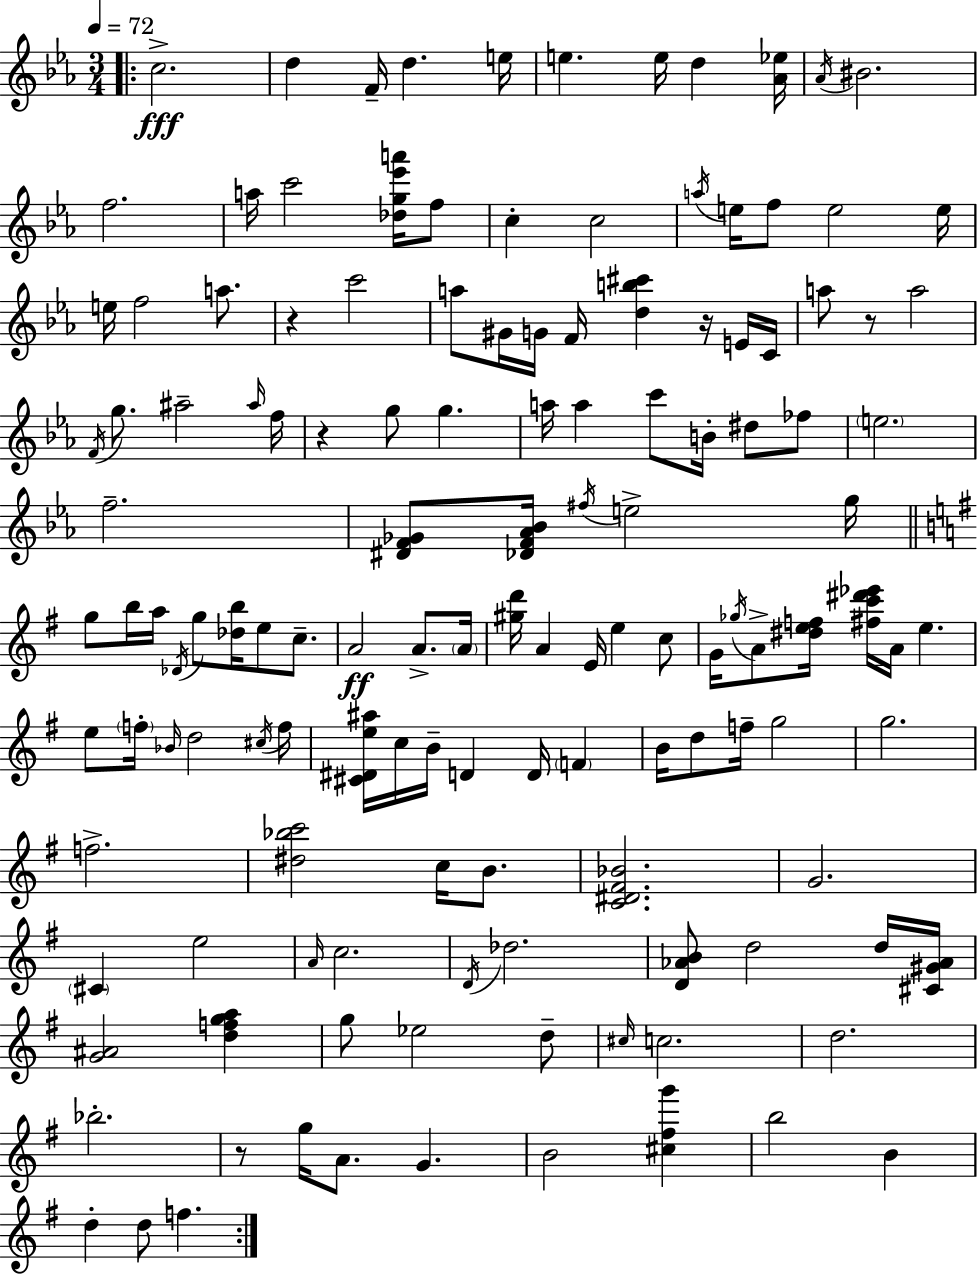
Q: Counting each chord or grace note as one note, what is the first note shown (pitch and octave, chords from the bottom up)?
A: C5